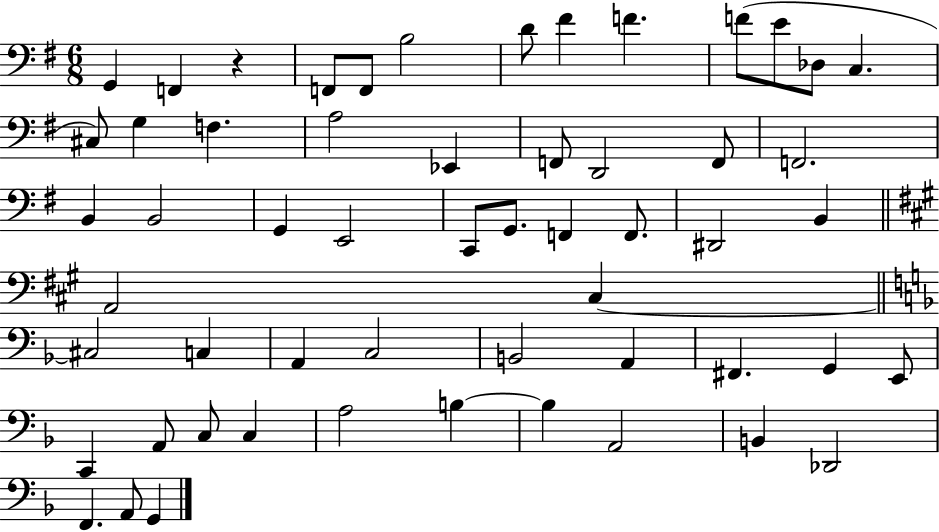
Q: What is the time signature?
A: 6/8